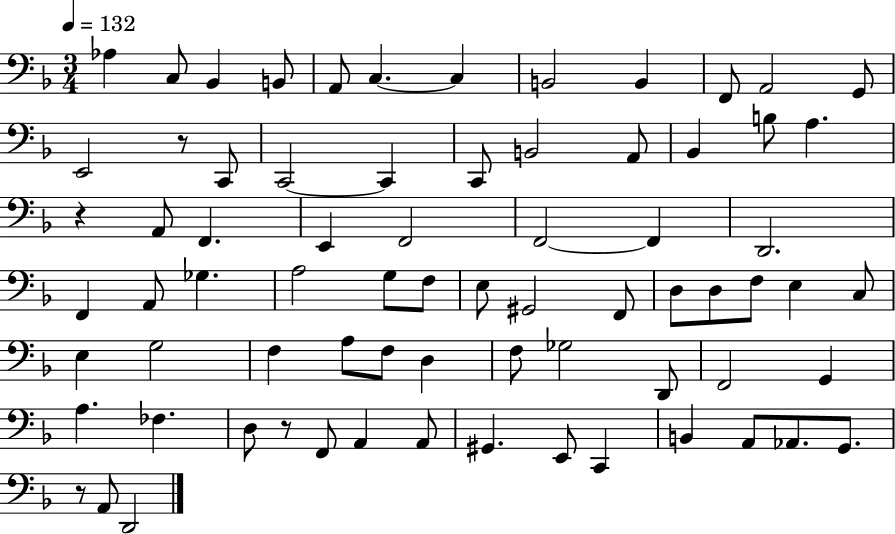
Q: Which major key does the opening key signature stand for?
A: F major